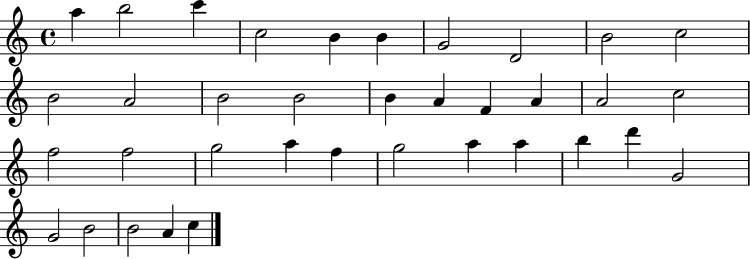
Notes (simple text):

A5/q B5/h C6/q C5/h B4/q B4/q G4/h D4/h B4/h C5/h B4/h A4/h B4/h B4/h B4/q A4/q F4/q A4/q A4/h C5/h F5/h F5/h G5/h A5/q F5/q G5/h A5/q A5/q B5/q D6/q G4/h G4/h B4/h B4/h A4/q C5/q